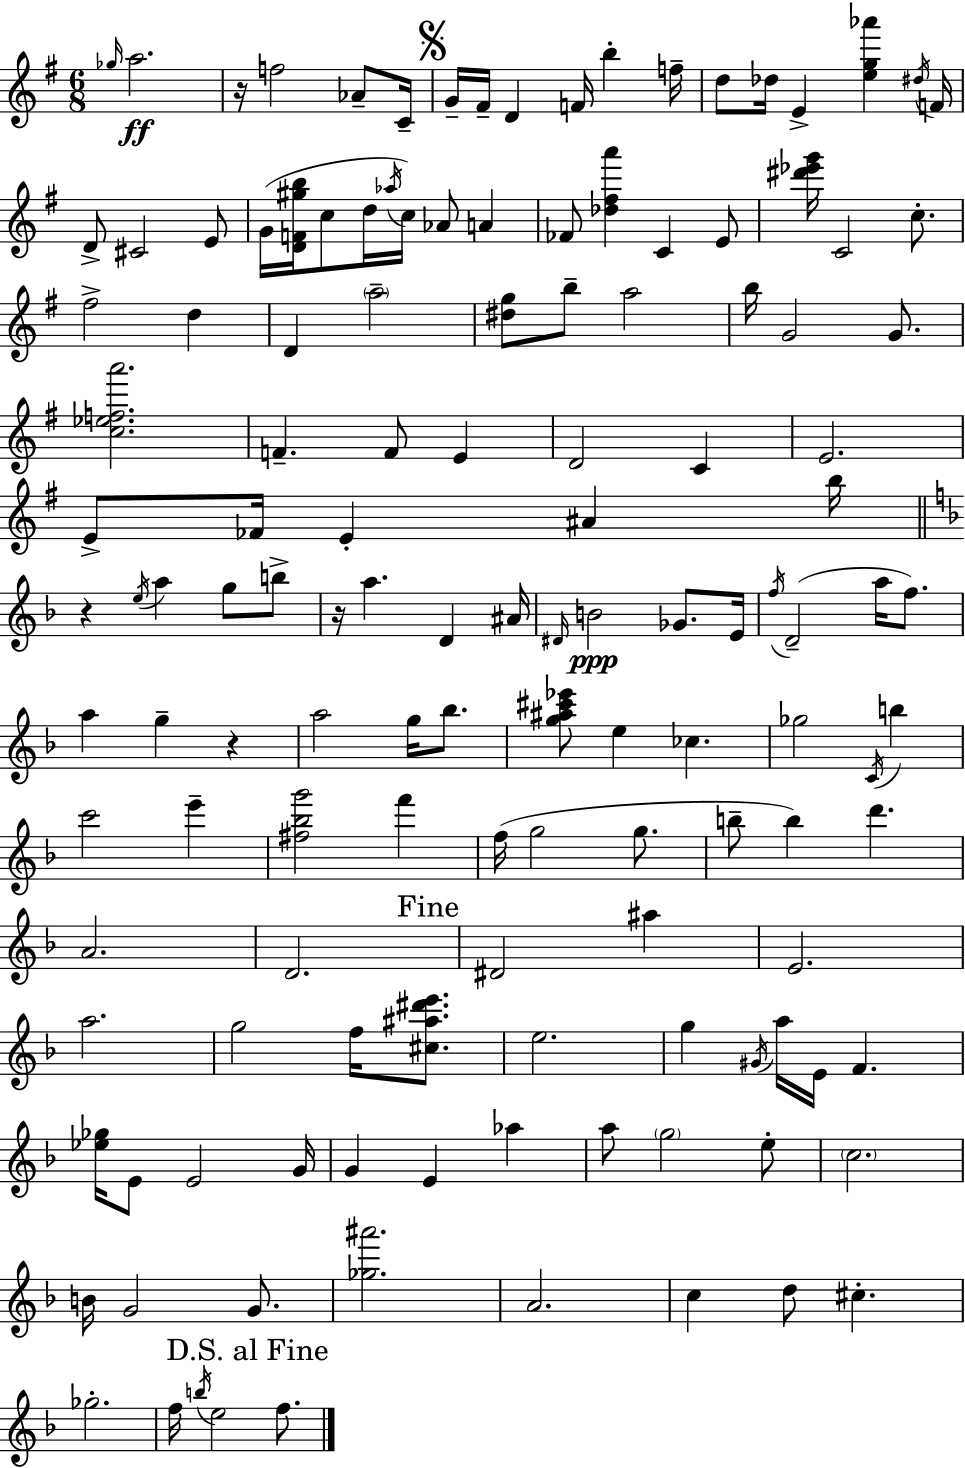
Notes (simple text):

{Gb5/s} A5/h. R/s F5/h Ab4/e C4/s G4/s F#4/s D4/q F4/s B5/q F5/s D5/e Db5/s E4/q [E5,G5,Ab6]/q {D#5/s} F4/s D4/e C#4/h E4/e G4/s [D4,F4,G#5,B5]/s C5/e D5/s {Ab5/s} C5/s Ab4/e A4/q Fb4/e [Db5,F#5,A6]/q C4/q E4/e [D#6,Eb6,G6]/s C4/h C5/e. F#5/h D5/q D4/q A5/h [D#5,G5]/e B5/e A5/h B5/s G4/h G4/e. [C5,Eb5,F5,A6]/h. F4/q. F4/e E4/q D4/h C4/q E4/h. E4/e Fb4/s E4/q A#4/q B5/s R/q {E5/s} A5/q G5/e B5/e R/s A5/q. D4/q A#4/s {D#4/s} B4/h Gb4/e. E4/s {F5/s} D4/h A5/s F5/e. A5/q G5/q R/q A5/h G5/s Bb5/e. [G5,A#5,C#6,Eb6]/e E5/q Cb5/q. Gb5/h {C4/s} B5/q C6/h E6/q [F#5,Bb5,G6]/h F6/q F5/s G5/h G5/e. B5/e B5/q D6/q. A4/h. D4/h. D#4/h A#5/q E4/h. A5/h. G5/h F5/s [C#5,A#5,D#6,E6]/e. E5/h. G5/q {G#4/s} A5/s E4/s F4/q. [Eb5,Gb5]/s E4/e E4/h G4/s G4/q E4/q Ab5/q A5/e G5/h E5/e C5/h. B4/s G4/h G4/e. [Gb5,A#6]/h. A4/h. C5/q D5/e C#5/q. Gb5/h. F5/s {B5/s} E5/h F5/e.